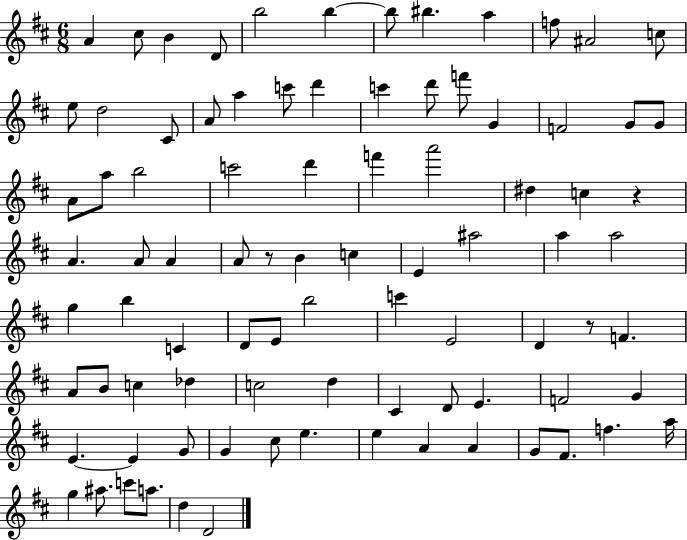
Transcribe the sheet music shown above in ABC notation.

X:1
T:
M:6/8
L:1/8
K:D
A2 c B2 D | b4 b2- | b ^b3 a2 | =f ^A4 =c |
e d4 C | A a2 =c' d'2 | =c'2 d' =f' G2 | =F4 G G |
A a b4 | =c'4 d'2 | =f'2 a'4 | ^d2 =c2 z2 |
A3 A A2 | A z B2 =c2 | E2 ^a4 | a2 a4 |
g2 b2 =C2 | D E b4 | =c'2 E4 | D2 z =F3 |
A B =c2 _d2 | =c4 d2 | C2 D E3 | =F4 G2 |
E3- E2 G | G2 c e3 | e2 A2 A2 | G F3/2 =f3 a/2 |
g2 ^a3/2 =c' =a3/2 | d2 D4 |]